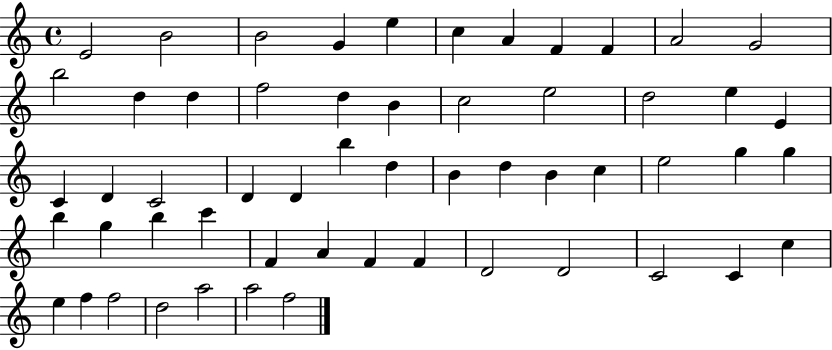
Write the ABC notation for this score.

X:1
T:
M:C
L:1/8
K:C
E4 B4 | B4 G2 e2 | c2 A2 F2 F2 | A4 G4 |
b4 d2 d2 | f4 d2 B2 | c4 e4 | d4 e2 E2 |
C2 D2 C4 | D2 D2 b2 d2 | B2 d2 B2 c2 | e4 g2 g2 |
b2 g2 b2 c'2 | F2 A2 F2 F2 | D4 D4 | C4 C2 c2 |
e2 f2 f4 | d4 a4 | a4 f4 |]